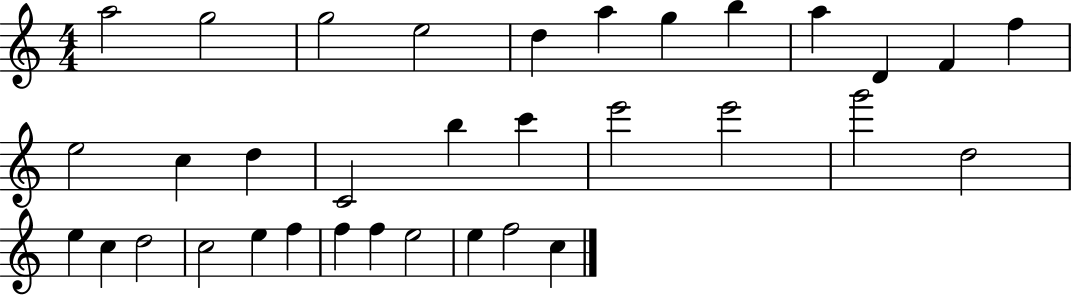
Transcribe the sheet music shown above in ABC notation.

X:1
T:
M:4/4
L:1/8
K:C
a4 g4 | g4 e4 | d2 a2 g2 b2 | a2 D2 F2 f2 |
e4 c2 d2 | C4 b2 c'2 | e'4 e'4 | g'4 d4 |
e2 c2 d4 | c4 e2 f2 | f2 f2 e4 | e2 f4 c2 |]